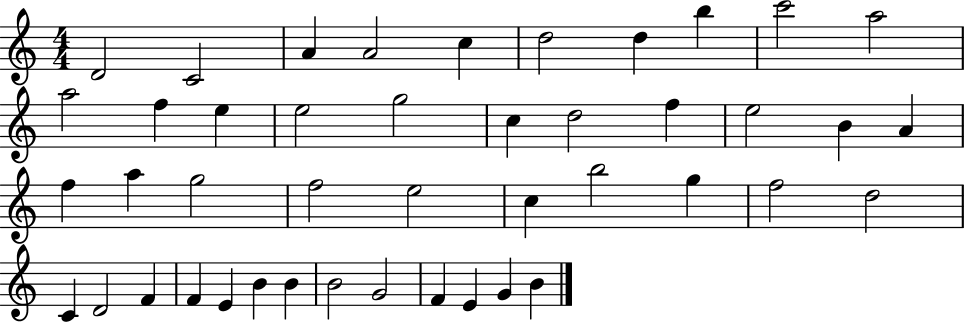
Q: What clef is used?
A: treble